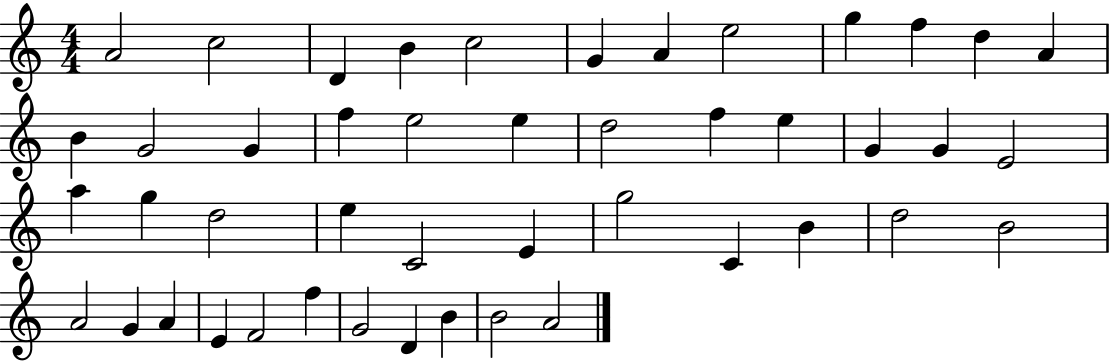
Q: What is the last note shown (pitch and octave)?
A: A4